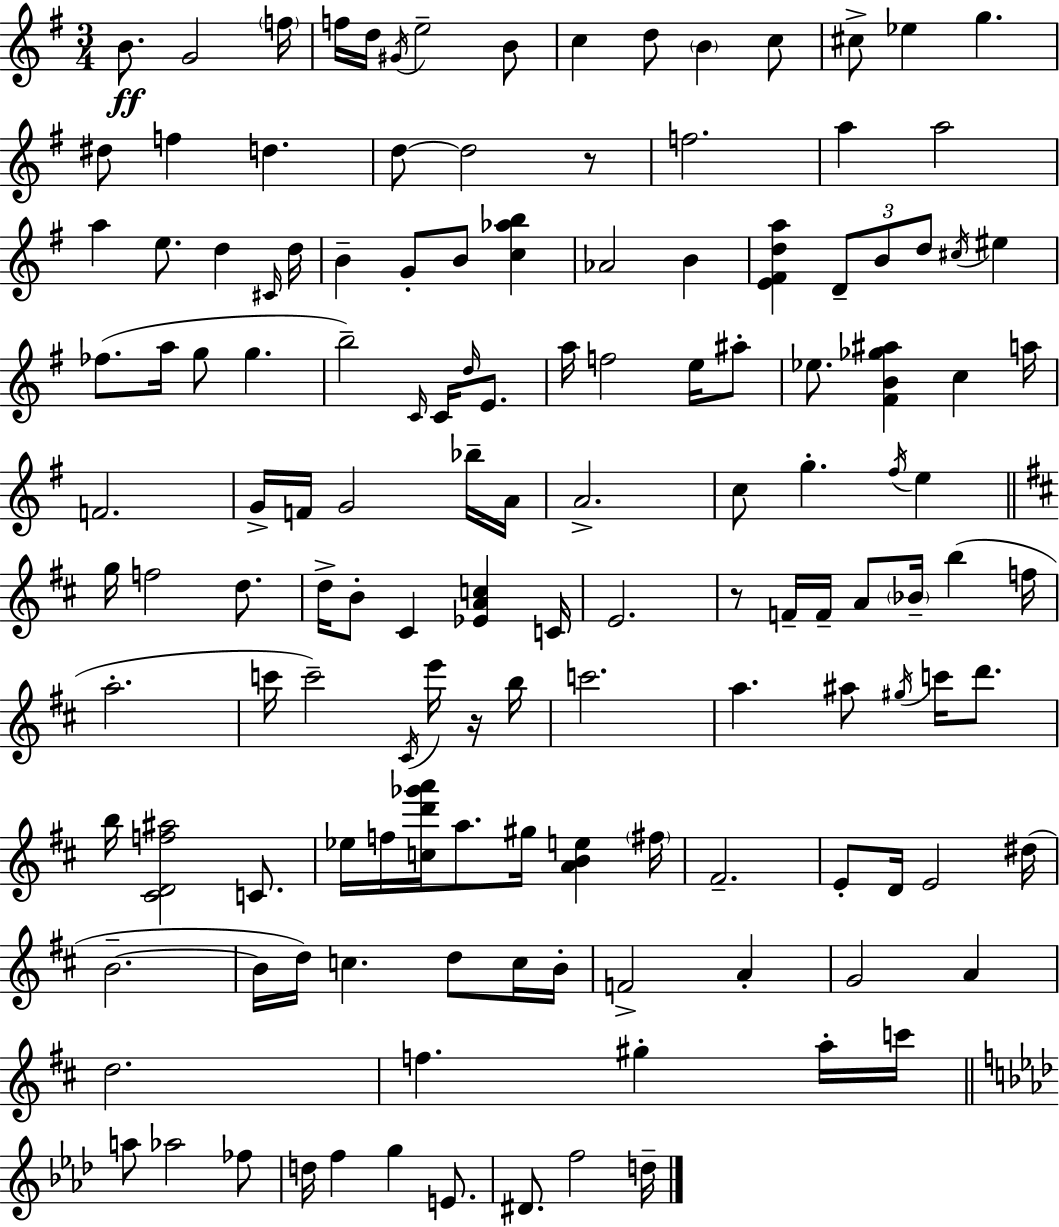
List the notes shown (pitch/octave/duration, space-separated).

B4/e. G4/h F5/s F5/s D5/s {G#4/s} E5/h B4/e C5/q D5/e B4/q C5/e C#5/e Eb5/q G5/q. D#5/e F5/q D5/q. D5/e D5/h R/e F5/h. A5/q A5/h A5/q E5/e. D5/q {C#4/s} D5/s B4/q G4/e B4/e [C5,Ab5,B5]/q Ab4/h B4/q [E4,F#4,D5,A5]/q 3(D4/e B4/e D5/e) {C#5/s} E#5/q Fb5/e. A5/s G5/e G5/q. B5/h {C4/s} C4/s {D5/s} E4/e. A5/s F5/h E5/s A#5/e Eb5/e. [F#4,B4,Gb5,A#5]/q C5/q A5/s F4/h. G4/s F4/s G4/h Bb5/s A4/s A4/h. C5/e G5/q. {F#5/s} E5/q G5/s F5/h D5/e. D5/s B4/e C#4/q [Eb4,A4,C5]/q C4/s E4/h. R/e F4/s F4/s A4/e Bb4/s B5/q F5/s A5/h. C6/s C6/h {C#4/s} E6/s R/s B5/s C6/h. A5/q. A#5/e {G#5/s} C6/s D6/e. B5/s [C#4,D4,F5,A#5]/h C4/e. Eb5/s F5/s [C5,D6,Gb6,A6]/s A5/e. G#5/s [A4,B4,E5]/q F#5/s F#4/h. E4/e D4/s E4/h D#5/s B4/h. B4/s D5/s C5/q. D5/e C5/s B4/s F4/h A4/q G4/h A4/q D5/h. F5/q. G#5/q A5/s C6/s A5/e Ab5/h Fb5/e D5/s F5/q G5/q E4/e. D#4/e. F5/h D5/s